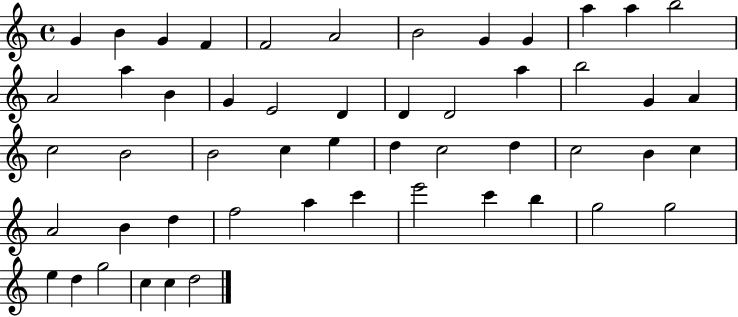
G4/q B4/q G4/q F4/q F4/h A4/h B4/h G4/q G4/q A5/q A5/q B5/h A4/h A5/q B4/q G4/q E4/h D4/q D4/q D4/h A5/q B5/h G4/q A4/q C5/h B4/h B4/h C5/q E5/q D5/q C5/h D5/q C5/h B4/q C5/q A4/h B4/q D5/q F5/h A5/q C6/q E6/h C6/q B5/q G5/h G5/h E5/q D5/q G5/h C5/q C5/q D5/h